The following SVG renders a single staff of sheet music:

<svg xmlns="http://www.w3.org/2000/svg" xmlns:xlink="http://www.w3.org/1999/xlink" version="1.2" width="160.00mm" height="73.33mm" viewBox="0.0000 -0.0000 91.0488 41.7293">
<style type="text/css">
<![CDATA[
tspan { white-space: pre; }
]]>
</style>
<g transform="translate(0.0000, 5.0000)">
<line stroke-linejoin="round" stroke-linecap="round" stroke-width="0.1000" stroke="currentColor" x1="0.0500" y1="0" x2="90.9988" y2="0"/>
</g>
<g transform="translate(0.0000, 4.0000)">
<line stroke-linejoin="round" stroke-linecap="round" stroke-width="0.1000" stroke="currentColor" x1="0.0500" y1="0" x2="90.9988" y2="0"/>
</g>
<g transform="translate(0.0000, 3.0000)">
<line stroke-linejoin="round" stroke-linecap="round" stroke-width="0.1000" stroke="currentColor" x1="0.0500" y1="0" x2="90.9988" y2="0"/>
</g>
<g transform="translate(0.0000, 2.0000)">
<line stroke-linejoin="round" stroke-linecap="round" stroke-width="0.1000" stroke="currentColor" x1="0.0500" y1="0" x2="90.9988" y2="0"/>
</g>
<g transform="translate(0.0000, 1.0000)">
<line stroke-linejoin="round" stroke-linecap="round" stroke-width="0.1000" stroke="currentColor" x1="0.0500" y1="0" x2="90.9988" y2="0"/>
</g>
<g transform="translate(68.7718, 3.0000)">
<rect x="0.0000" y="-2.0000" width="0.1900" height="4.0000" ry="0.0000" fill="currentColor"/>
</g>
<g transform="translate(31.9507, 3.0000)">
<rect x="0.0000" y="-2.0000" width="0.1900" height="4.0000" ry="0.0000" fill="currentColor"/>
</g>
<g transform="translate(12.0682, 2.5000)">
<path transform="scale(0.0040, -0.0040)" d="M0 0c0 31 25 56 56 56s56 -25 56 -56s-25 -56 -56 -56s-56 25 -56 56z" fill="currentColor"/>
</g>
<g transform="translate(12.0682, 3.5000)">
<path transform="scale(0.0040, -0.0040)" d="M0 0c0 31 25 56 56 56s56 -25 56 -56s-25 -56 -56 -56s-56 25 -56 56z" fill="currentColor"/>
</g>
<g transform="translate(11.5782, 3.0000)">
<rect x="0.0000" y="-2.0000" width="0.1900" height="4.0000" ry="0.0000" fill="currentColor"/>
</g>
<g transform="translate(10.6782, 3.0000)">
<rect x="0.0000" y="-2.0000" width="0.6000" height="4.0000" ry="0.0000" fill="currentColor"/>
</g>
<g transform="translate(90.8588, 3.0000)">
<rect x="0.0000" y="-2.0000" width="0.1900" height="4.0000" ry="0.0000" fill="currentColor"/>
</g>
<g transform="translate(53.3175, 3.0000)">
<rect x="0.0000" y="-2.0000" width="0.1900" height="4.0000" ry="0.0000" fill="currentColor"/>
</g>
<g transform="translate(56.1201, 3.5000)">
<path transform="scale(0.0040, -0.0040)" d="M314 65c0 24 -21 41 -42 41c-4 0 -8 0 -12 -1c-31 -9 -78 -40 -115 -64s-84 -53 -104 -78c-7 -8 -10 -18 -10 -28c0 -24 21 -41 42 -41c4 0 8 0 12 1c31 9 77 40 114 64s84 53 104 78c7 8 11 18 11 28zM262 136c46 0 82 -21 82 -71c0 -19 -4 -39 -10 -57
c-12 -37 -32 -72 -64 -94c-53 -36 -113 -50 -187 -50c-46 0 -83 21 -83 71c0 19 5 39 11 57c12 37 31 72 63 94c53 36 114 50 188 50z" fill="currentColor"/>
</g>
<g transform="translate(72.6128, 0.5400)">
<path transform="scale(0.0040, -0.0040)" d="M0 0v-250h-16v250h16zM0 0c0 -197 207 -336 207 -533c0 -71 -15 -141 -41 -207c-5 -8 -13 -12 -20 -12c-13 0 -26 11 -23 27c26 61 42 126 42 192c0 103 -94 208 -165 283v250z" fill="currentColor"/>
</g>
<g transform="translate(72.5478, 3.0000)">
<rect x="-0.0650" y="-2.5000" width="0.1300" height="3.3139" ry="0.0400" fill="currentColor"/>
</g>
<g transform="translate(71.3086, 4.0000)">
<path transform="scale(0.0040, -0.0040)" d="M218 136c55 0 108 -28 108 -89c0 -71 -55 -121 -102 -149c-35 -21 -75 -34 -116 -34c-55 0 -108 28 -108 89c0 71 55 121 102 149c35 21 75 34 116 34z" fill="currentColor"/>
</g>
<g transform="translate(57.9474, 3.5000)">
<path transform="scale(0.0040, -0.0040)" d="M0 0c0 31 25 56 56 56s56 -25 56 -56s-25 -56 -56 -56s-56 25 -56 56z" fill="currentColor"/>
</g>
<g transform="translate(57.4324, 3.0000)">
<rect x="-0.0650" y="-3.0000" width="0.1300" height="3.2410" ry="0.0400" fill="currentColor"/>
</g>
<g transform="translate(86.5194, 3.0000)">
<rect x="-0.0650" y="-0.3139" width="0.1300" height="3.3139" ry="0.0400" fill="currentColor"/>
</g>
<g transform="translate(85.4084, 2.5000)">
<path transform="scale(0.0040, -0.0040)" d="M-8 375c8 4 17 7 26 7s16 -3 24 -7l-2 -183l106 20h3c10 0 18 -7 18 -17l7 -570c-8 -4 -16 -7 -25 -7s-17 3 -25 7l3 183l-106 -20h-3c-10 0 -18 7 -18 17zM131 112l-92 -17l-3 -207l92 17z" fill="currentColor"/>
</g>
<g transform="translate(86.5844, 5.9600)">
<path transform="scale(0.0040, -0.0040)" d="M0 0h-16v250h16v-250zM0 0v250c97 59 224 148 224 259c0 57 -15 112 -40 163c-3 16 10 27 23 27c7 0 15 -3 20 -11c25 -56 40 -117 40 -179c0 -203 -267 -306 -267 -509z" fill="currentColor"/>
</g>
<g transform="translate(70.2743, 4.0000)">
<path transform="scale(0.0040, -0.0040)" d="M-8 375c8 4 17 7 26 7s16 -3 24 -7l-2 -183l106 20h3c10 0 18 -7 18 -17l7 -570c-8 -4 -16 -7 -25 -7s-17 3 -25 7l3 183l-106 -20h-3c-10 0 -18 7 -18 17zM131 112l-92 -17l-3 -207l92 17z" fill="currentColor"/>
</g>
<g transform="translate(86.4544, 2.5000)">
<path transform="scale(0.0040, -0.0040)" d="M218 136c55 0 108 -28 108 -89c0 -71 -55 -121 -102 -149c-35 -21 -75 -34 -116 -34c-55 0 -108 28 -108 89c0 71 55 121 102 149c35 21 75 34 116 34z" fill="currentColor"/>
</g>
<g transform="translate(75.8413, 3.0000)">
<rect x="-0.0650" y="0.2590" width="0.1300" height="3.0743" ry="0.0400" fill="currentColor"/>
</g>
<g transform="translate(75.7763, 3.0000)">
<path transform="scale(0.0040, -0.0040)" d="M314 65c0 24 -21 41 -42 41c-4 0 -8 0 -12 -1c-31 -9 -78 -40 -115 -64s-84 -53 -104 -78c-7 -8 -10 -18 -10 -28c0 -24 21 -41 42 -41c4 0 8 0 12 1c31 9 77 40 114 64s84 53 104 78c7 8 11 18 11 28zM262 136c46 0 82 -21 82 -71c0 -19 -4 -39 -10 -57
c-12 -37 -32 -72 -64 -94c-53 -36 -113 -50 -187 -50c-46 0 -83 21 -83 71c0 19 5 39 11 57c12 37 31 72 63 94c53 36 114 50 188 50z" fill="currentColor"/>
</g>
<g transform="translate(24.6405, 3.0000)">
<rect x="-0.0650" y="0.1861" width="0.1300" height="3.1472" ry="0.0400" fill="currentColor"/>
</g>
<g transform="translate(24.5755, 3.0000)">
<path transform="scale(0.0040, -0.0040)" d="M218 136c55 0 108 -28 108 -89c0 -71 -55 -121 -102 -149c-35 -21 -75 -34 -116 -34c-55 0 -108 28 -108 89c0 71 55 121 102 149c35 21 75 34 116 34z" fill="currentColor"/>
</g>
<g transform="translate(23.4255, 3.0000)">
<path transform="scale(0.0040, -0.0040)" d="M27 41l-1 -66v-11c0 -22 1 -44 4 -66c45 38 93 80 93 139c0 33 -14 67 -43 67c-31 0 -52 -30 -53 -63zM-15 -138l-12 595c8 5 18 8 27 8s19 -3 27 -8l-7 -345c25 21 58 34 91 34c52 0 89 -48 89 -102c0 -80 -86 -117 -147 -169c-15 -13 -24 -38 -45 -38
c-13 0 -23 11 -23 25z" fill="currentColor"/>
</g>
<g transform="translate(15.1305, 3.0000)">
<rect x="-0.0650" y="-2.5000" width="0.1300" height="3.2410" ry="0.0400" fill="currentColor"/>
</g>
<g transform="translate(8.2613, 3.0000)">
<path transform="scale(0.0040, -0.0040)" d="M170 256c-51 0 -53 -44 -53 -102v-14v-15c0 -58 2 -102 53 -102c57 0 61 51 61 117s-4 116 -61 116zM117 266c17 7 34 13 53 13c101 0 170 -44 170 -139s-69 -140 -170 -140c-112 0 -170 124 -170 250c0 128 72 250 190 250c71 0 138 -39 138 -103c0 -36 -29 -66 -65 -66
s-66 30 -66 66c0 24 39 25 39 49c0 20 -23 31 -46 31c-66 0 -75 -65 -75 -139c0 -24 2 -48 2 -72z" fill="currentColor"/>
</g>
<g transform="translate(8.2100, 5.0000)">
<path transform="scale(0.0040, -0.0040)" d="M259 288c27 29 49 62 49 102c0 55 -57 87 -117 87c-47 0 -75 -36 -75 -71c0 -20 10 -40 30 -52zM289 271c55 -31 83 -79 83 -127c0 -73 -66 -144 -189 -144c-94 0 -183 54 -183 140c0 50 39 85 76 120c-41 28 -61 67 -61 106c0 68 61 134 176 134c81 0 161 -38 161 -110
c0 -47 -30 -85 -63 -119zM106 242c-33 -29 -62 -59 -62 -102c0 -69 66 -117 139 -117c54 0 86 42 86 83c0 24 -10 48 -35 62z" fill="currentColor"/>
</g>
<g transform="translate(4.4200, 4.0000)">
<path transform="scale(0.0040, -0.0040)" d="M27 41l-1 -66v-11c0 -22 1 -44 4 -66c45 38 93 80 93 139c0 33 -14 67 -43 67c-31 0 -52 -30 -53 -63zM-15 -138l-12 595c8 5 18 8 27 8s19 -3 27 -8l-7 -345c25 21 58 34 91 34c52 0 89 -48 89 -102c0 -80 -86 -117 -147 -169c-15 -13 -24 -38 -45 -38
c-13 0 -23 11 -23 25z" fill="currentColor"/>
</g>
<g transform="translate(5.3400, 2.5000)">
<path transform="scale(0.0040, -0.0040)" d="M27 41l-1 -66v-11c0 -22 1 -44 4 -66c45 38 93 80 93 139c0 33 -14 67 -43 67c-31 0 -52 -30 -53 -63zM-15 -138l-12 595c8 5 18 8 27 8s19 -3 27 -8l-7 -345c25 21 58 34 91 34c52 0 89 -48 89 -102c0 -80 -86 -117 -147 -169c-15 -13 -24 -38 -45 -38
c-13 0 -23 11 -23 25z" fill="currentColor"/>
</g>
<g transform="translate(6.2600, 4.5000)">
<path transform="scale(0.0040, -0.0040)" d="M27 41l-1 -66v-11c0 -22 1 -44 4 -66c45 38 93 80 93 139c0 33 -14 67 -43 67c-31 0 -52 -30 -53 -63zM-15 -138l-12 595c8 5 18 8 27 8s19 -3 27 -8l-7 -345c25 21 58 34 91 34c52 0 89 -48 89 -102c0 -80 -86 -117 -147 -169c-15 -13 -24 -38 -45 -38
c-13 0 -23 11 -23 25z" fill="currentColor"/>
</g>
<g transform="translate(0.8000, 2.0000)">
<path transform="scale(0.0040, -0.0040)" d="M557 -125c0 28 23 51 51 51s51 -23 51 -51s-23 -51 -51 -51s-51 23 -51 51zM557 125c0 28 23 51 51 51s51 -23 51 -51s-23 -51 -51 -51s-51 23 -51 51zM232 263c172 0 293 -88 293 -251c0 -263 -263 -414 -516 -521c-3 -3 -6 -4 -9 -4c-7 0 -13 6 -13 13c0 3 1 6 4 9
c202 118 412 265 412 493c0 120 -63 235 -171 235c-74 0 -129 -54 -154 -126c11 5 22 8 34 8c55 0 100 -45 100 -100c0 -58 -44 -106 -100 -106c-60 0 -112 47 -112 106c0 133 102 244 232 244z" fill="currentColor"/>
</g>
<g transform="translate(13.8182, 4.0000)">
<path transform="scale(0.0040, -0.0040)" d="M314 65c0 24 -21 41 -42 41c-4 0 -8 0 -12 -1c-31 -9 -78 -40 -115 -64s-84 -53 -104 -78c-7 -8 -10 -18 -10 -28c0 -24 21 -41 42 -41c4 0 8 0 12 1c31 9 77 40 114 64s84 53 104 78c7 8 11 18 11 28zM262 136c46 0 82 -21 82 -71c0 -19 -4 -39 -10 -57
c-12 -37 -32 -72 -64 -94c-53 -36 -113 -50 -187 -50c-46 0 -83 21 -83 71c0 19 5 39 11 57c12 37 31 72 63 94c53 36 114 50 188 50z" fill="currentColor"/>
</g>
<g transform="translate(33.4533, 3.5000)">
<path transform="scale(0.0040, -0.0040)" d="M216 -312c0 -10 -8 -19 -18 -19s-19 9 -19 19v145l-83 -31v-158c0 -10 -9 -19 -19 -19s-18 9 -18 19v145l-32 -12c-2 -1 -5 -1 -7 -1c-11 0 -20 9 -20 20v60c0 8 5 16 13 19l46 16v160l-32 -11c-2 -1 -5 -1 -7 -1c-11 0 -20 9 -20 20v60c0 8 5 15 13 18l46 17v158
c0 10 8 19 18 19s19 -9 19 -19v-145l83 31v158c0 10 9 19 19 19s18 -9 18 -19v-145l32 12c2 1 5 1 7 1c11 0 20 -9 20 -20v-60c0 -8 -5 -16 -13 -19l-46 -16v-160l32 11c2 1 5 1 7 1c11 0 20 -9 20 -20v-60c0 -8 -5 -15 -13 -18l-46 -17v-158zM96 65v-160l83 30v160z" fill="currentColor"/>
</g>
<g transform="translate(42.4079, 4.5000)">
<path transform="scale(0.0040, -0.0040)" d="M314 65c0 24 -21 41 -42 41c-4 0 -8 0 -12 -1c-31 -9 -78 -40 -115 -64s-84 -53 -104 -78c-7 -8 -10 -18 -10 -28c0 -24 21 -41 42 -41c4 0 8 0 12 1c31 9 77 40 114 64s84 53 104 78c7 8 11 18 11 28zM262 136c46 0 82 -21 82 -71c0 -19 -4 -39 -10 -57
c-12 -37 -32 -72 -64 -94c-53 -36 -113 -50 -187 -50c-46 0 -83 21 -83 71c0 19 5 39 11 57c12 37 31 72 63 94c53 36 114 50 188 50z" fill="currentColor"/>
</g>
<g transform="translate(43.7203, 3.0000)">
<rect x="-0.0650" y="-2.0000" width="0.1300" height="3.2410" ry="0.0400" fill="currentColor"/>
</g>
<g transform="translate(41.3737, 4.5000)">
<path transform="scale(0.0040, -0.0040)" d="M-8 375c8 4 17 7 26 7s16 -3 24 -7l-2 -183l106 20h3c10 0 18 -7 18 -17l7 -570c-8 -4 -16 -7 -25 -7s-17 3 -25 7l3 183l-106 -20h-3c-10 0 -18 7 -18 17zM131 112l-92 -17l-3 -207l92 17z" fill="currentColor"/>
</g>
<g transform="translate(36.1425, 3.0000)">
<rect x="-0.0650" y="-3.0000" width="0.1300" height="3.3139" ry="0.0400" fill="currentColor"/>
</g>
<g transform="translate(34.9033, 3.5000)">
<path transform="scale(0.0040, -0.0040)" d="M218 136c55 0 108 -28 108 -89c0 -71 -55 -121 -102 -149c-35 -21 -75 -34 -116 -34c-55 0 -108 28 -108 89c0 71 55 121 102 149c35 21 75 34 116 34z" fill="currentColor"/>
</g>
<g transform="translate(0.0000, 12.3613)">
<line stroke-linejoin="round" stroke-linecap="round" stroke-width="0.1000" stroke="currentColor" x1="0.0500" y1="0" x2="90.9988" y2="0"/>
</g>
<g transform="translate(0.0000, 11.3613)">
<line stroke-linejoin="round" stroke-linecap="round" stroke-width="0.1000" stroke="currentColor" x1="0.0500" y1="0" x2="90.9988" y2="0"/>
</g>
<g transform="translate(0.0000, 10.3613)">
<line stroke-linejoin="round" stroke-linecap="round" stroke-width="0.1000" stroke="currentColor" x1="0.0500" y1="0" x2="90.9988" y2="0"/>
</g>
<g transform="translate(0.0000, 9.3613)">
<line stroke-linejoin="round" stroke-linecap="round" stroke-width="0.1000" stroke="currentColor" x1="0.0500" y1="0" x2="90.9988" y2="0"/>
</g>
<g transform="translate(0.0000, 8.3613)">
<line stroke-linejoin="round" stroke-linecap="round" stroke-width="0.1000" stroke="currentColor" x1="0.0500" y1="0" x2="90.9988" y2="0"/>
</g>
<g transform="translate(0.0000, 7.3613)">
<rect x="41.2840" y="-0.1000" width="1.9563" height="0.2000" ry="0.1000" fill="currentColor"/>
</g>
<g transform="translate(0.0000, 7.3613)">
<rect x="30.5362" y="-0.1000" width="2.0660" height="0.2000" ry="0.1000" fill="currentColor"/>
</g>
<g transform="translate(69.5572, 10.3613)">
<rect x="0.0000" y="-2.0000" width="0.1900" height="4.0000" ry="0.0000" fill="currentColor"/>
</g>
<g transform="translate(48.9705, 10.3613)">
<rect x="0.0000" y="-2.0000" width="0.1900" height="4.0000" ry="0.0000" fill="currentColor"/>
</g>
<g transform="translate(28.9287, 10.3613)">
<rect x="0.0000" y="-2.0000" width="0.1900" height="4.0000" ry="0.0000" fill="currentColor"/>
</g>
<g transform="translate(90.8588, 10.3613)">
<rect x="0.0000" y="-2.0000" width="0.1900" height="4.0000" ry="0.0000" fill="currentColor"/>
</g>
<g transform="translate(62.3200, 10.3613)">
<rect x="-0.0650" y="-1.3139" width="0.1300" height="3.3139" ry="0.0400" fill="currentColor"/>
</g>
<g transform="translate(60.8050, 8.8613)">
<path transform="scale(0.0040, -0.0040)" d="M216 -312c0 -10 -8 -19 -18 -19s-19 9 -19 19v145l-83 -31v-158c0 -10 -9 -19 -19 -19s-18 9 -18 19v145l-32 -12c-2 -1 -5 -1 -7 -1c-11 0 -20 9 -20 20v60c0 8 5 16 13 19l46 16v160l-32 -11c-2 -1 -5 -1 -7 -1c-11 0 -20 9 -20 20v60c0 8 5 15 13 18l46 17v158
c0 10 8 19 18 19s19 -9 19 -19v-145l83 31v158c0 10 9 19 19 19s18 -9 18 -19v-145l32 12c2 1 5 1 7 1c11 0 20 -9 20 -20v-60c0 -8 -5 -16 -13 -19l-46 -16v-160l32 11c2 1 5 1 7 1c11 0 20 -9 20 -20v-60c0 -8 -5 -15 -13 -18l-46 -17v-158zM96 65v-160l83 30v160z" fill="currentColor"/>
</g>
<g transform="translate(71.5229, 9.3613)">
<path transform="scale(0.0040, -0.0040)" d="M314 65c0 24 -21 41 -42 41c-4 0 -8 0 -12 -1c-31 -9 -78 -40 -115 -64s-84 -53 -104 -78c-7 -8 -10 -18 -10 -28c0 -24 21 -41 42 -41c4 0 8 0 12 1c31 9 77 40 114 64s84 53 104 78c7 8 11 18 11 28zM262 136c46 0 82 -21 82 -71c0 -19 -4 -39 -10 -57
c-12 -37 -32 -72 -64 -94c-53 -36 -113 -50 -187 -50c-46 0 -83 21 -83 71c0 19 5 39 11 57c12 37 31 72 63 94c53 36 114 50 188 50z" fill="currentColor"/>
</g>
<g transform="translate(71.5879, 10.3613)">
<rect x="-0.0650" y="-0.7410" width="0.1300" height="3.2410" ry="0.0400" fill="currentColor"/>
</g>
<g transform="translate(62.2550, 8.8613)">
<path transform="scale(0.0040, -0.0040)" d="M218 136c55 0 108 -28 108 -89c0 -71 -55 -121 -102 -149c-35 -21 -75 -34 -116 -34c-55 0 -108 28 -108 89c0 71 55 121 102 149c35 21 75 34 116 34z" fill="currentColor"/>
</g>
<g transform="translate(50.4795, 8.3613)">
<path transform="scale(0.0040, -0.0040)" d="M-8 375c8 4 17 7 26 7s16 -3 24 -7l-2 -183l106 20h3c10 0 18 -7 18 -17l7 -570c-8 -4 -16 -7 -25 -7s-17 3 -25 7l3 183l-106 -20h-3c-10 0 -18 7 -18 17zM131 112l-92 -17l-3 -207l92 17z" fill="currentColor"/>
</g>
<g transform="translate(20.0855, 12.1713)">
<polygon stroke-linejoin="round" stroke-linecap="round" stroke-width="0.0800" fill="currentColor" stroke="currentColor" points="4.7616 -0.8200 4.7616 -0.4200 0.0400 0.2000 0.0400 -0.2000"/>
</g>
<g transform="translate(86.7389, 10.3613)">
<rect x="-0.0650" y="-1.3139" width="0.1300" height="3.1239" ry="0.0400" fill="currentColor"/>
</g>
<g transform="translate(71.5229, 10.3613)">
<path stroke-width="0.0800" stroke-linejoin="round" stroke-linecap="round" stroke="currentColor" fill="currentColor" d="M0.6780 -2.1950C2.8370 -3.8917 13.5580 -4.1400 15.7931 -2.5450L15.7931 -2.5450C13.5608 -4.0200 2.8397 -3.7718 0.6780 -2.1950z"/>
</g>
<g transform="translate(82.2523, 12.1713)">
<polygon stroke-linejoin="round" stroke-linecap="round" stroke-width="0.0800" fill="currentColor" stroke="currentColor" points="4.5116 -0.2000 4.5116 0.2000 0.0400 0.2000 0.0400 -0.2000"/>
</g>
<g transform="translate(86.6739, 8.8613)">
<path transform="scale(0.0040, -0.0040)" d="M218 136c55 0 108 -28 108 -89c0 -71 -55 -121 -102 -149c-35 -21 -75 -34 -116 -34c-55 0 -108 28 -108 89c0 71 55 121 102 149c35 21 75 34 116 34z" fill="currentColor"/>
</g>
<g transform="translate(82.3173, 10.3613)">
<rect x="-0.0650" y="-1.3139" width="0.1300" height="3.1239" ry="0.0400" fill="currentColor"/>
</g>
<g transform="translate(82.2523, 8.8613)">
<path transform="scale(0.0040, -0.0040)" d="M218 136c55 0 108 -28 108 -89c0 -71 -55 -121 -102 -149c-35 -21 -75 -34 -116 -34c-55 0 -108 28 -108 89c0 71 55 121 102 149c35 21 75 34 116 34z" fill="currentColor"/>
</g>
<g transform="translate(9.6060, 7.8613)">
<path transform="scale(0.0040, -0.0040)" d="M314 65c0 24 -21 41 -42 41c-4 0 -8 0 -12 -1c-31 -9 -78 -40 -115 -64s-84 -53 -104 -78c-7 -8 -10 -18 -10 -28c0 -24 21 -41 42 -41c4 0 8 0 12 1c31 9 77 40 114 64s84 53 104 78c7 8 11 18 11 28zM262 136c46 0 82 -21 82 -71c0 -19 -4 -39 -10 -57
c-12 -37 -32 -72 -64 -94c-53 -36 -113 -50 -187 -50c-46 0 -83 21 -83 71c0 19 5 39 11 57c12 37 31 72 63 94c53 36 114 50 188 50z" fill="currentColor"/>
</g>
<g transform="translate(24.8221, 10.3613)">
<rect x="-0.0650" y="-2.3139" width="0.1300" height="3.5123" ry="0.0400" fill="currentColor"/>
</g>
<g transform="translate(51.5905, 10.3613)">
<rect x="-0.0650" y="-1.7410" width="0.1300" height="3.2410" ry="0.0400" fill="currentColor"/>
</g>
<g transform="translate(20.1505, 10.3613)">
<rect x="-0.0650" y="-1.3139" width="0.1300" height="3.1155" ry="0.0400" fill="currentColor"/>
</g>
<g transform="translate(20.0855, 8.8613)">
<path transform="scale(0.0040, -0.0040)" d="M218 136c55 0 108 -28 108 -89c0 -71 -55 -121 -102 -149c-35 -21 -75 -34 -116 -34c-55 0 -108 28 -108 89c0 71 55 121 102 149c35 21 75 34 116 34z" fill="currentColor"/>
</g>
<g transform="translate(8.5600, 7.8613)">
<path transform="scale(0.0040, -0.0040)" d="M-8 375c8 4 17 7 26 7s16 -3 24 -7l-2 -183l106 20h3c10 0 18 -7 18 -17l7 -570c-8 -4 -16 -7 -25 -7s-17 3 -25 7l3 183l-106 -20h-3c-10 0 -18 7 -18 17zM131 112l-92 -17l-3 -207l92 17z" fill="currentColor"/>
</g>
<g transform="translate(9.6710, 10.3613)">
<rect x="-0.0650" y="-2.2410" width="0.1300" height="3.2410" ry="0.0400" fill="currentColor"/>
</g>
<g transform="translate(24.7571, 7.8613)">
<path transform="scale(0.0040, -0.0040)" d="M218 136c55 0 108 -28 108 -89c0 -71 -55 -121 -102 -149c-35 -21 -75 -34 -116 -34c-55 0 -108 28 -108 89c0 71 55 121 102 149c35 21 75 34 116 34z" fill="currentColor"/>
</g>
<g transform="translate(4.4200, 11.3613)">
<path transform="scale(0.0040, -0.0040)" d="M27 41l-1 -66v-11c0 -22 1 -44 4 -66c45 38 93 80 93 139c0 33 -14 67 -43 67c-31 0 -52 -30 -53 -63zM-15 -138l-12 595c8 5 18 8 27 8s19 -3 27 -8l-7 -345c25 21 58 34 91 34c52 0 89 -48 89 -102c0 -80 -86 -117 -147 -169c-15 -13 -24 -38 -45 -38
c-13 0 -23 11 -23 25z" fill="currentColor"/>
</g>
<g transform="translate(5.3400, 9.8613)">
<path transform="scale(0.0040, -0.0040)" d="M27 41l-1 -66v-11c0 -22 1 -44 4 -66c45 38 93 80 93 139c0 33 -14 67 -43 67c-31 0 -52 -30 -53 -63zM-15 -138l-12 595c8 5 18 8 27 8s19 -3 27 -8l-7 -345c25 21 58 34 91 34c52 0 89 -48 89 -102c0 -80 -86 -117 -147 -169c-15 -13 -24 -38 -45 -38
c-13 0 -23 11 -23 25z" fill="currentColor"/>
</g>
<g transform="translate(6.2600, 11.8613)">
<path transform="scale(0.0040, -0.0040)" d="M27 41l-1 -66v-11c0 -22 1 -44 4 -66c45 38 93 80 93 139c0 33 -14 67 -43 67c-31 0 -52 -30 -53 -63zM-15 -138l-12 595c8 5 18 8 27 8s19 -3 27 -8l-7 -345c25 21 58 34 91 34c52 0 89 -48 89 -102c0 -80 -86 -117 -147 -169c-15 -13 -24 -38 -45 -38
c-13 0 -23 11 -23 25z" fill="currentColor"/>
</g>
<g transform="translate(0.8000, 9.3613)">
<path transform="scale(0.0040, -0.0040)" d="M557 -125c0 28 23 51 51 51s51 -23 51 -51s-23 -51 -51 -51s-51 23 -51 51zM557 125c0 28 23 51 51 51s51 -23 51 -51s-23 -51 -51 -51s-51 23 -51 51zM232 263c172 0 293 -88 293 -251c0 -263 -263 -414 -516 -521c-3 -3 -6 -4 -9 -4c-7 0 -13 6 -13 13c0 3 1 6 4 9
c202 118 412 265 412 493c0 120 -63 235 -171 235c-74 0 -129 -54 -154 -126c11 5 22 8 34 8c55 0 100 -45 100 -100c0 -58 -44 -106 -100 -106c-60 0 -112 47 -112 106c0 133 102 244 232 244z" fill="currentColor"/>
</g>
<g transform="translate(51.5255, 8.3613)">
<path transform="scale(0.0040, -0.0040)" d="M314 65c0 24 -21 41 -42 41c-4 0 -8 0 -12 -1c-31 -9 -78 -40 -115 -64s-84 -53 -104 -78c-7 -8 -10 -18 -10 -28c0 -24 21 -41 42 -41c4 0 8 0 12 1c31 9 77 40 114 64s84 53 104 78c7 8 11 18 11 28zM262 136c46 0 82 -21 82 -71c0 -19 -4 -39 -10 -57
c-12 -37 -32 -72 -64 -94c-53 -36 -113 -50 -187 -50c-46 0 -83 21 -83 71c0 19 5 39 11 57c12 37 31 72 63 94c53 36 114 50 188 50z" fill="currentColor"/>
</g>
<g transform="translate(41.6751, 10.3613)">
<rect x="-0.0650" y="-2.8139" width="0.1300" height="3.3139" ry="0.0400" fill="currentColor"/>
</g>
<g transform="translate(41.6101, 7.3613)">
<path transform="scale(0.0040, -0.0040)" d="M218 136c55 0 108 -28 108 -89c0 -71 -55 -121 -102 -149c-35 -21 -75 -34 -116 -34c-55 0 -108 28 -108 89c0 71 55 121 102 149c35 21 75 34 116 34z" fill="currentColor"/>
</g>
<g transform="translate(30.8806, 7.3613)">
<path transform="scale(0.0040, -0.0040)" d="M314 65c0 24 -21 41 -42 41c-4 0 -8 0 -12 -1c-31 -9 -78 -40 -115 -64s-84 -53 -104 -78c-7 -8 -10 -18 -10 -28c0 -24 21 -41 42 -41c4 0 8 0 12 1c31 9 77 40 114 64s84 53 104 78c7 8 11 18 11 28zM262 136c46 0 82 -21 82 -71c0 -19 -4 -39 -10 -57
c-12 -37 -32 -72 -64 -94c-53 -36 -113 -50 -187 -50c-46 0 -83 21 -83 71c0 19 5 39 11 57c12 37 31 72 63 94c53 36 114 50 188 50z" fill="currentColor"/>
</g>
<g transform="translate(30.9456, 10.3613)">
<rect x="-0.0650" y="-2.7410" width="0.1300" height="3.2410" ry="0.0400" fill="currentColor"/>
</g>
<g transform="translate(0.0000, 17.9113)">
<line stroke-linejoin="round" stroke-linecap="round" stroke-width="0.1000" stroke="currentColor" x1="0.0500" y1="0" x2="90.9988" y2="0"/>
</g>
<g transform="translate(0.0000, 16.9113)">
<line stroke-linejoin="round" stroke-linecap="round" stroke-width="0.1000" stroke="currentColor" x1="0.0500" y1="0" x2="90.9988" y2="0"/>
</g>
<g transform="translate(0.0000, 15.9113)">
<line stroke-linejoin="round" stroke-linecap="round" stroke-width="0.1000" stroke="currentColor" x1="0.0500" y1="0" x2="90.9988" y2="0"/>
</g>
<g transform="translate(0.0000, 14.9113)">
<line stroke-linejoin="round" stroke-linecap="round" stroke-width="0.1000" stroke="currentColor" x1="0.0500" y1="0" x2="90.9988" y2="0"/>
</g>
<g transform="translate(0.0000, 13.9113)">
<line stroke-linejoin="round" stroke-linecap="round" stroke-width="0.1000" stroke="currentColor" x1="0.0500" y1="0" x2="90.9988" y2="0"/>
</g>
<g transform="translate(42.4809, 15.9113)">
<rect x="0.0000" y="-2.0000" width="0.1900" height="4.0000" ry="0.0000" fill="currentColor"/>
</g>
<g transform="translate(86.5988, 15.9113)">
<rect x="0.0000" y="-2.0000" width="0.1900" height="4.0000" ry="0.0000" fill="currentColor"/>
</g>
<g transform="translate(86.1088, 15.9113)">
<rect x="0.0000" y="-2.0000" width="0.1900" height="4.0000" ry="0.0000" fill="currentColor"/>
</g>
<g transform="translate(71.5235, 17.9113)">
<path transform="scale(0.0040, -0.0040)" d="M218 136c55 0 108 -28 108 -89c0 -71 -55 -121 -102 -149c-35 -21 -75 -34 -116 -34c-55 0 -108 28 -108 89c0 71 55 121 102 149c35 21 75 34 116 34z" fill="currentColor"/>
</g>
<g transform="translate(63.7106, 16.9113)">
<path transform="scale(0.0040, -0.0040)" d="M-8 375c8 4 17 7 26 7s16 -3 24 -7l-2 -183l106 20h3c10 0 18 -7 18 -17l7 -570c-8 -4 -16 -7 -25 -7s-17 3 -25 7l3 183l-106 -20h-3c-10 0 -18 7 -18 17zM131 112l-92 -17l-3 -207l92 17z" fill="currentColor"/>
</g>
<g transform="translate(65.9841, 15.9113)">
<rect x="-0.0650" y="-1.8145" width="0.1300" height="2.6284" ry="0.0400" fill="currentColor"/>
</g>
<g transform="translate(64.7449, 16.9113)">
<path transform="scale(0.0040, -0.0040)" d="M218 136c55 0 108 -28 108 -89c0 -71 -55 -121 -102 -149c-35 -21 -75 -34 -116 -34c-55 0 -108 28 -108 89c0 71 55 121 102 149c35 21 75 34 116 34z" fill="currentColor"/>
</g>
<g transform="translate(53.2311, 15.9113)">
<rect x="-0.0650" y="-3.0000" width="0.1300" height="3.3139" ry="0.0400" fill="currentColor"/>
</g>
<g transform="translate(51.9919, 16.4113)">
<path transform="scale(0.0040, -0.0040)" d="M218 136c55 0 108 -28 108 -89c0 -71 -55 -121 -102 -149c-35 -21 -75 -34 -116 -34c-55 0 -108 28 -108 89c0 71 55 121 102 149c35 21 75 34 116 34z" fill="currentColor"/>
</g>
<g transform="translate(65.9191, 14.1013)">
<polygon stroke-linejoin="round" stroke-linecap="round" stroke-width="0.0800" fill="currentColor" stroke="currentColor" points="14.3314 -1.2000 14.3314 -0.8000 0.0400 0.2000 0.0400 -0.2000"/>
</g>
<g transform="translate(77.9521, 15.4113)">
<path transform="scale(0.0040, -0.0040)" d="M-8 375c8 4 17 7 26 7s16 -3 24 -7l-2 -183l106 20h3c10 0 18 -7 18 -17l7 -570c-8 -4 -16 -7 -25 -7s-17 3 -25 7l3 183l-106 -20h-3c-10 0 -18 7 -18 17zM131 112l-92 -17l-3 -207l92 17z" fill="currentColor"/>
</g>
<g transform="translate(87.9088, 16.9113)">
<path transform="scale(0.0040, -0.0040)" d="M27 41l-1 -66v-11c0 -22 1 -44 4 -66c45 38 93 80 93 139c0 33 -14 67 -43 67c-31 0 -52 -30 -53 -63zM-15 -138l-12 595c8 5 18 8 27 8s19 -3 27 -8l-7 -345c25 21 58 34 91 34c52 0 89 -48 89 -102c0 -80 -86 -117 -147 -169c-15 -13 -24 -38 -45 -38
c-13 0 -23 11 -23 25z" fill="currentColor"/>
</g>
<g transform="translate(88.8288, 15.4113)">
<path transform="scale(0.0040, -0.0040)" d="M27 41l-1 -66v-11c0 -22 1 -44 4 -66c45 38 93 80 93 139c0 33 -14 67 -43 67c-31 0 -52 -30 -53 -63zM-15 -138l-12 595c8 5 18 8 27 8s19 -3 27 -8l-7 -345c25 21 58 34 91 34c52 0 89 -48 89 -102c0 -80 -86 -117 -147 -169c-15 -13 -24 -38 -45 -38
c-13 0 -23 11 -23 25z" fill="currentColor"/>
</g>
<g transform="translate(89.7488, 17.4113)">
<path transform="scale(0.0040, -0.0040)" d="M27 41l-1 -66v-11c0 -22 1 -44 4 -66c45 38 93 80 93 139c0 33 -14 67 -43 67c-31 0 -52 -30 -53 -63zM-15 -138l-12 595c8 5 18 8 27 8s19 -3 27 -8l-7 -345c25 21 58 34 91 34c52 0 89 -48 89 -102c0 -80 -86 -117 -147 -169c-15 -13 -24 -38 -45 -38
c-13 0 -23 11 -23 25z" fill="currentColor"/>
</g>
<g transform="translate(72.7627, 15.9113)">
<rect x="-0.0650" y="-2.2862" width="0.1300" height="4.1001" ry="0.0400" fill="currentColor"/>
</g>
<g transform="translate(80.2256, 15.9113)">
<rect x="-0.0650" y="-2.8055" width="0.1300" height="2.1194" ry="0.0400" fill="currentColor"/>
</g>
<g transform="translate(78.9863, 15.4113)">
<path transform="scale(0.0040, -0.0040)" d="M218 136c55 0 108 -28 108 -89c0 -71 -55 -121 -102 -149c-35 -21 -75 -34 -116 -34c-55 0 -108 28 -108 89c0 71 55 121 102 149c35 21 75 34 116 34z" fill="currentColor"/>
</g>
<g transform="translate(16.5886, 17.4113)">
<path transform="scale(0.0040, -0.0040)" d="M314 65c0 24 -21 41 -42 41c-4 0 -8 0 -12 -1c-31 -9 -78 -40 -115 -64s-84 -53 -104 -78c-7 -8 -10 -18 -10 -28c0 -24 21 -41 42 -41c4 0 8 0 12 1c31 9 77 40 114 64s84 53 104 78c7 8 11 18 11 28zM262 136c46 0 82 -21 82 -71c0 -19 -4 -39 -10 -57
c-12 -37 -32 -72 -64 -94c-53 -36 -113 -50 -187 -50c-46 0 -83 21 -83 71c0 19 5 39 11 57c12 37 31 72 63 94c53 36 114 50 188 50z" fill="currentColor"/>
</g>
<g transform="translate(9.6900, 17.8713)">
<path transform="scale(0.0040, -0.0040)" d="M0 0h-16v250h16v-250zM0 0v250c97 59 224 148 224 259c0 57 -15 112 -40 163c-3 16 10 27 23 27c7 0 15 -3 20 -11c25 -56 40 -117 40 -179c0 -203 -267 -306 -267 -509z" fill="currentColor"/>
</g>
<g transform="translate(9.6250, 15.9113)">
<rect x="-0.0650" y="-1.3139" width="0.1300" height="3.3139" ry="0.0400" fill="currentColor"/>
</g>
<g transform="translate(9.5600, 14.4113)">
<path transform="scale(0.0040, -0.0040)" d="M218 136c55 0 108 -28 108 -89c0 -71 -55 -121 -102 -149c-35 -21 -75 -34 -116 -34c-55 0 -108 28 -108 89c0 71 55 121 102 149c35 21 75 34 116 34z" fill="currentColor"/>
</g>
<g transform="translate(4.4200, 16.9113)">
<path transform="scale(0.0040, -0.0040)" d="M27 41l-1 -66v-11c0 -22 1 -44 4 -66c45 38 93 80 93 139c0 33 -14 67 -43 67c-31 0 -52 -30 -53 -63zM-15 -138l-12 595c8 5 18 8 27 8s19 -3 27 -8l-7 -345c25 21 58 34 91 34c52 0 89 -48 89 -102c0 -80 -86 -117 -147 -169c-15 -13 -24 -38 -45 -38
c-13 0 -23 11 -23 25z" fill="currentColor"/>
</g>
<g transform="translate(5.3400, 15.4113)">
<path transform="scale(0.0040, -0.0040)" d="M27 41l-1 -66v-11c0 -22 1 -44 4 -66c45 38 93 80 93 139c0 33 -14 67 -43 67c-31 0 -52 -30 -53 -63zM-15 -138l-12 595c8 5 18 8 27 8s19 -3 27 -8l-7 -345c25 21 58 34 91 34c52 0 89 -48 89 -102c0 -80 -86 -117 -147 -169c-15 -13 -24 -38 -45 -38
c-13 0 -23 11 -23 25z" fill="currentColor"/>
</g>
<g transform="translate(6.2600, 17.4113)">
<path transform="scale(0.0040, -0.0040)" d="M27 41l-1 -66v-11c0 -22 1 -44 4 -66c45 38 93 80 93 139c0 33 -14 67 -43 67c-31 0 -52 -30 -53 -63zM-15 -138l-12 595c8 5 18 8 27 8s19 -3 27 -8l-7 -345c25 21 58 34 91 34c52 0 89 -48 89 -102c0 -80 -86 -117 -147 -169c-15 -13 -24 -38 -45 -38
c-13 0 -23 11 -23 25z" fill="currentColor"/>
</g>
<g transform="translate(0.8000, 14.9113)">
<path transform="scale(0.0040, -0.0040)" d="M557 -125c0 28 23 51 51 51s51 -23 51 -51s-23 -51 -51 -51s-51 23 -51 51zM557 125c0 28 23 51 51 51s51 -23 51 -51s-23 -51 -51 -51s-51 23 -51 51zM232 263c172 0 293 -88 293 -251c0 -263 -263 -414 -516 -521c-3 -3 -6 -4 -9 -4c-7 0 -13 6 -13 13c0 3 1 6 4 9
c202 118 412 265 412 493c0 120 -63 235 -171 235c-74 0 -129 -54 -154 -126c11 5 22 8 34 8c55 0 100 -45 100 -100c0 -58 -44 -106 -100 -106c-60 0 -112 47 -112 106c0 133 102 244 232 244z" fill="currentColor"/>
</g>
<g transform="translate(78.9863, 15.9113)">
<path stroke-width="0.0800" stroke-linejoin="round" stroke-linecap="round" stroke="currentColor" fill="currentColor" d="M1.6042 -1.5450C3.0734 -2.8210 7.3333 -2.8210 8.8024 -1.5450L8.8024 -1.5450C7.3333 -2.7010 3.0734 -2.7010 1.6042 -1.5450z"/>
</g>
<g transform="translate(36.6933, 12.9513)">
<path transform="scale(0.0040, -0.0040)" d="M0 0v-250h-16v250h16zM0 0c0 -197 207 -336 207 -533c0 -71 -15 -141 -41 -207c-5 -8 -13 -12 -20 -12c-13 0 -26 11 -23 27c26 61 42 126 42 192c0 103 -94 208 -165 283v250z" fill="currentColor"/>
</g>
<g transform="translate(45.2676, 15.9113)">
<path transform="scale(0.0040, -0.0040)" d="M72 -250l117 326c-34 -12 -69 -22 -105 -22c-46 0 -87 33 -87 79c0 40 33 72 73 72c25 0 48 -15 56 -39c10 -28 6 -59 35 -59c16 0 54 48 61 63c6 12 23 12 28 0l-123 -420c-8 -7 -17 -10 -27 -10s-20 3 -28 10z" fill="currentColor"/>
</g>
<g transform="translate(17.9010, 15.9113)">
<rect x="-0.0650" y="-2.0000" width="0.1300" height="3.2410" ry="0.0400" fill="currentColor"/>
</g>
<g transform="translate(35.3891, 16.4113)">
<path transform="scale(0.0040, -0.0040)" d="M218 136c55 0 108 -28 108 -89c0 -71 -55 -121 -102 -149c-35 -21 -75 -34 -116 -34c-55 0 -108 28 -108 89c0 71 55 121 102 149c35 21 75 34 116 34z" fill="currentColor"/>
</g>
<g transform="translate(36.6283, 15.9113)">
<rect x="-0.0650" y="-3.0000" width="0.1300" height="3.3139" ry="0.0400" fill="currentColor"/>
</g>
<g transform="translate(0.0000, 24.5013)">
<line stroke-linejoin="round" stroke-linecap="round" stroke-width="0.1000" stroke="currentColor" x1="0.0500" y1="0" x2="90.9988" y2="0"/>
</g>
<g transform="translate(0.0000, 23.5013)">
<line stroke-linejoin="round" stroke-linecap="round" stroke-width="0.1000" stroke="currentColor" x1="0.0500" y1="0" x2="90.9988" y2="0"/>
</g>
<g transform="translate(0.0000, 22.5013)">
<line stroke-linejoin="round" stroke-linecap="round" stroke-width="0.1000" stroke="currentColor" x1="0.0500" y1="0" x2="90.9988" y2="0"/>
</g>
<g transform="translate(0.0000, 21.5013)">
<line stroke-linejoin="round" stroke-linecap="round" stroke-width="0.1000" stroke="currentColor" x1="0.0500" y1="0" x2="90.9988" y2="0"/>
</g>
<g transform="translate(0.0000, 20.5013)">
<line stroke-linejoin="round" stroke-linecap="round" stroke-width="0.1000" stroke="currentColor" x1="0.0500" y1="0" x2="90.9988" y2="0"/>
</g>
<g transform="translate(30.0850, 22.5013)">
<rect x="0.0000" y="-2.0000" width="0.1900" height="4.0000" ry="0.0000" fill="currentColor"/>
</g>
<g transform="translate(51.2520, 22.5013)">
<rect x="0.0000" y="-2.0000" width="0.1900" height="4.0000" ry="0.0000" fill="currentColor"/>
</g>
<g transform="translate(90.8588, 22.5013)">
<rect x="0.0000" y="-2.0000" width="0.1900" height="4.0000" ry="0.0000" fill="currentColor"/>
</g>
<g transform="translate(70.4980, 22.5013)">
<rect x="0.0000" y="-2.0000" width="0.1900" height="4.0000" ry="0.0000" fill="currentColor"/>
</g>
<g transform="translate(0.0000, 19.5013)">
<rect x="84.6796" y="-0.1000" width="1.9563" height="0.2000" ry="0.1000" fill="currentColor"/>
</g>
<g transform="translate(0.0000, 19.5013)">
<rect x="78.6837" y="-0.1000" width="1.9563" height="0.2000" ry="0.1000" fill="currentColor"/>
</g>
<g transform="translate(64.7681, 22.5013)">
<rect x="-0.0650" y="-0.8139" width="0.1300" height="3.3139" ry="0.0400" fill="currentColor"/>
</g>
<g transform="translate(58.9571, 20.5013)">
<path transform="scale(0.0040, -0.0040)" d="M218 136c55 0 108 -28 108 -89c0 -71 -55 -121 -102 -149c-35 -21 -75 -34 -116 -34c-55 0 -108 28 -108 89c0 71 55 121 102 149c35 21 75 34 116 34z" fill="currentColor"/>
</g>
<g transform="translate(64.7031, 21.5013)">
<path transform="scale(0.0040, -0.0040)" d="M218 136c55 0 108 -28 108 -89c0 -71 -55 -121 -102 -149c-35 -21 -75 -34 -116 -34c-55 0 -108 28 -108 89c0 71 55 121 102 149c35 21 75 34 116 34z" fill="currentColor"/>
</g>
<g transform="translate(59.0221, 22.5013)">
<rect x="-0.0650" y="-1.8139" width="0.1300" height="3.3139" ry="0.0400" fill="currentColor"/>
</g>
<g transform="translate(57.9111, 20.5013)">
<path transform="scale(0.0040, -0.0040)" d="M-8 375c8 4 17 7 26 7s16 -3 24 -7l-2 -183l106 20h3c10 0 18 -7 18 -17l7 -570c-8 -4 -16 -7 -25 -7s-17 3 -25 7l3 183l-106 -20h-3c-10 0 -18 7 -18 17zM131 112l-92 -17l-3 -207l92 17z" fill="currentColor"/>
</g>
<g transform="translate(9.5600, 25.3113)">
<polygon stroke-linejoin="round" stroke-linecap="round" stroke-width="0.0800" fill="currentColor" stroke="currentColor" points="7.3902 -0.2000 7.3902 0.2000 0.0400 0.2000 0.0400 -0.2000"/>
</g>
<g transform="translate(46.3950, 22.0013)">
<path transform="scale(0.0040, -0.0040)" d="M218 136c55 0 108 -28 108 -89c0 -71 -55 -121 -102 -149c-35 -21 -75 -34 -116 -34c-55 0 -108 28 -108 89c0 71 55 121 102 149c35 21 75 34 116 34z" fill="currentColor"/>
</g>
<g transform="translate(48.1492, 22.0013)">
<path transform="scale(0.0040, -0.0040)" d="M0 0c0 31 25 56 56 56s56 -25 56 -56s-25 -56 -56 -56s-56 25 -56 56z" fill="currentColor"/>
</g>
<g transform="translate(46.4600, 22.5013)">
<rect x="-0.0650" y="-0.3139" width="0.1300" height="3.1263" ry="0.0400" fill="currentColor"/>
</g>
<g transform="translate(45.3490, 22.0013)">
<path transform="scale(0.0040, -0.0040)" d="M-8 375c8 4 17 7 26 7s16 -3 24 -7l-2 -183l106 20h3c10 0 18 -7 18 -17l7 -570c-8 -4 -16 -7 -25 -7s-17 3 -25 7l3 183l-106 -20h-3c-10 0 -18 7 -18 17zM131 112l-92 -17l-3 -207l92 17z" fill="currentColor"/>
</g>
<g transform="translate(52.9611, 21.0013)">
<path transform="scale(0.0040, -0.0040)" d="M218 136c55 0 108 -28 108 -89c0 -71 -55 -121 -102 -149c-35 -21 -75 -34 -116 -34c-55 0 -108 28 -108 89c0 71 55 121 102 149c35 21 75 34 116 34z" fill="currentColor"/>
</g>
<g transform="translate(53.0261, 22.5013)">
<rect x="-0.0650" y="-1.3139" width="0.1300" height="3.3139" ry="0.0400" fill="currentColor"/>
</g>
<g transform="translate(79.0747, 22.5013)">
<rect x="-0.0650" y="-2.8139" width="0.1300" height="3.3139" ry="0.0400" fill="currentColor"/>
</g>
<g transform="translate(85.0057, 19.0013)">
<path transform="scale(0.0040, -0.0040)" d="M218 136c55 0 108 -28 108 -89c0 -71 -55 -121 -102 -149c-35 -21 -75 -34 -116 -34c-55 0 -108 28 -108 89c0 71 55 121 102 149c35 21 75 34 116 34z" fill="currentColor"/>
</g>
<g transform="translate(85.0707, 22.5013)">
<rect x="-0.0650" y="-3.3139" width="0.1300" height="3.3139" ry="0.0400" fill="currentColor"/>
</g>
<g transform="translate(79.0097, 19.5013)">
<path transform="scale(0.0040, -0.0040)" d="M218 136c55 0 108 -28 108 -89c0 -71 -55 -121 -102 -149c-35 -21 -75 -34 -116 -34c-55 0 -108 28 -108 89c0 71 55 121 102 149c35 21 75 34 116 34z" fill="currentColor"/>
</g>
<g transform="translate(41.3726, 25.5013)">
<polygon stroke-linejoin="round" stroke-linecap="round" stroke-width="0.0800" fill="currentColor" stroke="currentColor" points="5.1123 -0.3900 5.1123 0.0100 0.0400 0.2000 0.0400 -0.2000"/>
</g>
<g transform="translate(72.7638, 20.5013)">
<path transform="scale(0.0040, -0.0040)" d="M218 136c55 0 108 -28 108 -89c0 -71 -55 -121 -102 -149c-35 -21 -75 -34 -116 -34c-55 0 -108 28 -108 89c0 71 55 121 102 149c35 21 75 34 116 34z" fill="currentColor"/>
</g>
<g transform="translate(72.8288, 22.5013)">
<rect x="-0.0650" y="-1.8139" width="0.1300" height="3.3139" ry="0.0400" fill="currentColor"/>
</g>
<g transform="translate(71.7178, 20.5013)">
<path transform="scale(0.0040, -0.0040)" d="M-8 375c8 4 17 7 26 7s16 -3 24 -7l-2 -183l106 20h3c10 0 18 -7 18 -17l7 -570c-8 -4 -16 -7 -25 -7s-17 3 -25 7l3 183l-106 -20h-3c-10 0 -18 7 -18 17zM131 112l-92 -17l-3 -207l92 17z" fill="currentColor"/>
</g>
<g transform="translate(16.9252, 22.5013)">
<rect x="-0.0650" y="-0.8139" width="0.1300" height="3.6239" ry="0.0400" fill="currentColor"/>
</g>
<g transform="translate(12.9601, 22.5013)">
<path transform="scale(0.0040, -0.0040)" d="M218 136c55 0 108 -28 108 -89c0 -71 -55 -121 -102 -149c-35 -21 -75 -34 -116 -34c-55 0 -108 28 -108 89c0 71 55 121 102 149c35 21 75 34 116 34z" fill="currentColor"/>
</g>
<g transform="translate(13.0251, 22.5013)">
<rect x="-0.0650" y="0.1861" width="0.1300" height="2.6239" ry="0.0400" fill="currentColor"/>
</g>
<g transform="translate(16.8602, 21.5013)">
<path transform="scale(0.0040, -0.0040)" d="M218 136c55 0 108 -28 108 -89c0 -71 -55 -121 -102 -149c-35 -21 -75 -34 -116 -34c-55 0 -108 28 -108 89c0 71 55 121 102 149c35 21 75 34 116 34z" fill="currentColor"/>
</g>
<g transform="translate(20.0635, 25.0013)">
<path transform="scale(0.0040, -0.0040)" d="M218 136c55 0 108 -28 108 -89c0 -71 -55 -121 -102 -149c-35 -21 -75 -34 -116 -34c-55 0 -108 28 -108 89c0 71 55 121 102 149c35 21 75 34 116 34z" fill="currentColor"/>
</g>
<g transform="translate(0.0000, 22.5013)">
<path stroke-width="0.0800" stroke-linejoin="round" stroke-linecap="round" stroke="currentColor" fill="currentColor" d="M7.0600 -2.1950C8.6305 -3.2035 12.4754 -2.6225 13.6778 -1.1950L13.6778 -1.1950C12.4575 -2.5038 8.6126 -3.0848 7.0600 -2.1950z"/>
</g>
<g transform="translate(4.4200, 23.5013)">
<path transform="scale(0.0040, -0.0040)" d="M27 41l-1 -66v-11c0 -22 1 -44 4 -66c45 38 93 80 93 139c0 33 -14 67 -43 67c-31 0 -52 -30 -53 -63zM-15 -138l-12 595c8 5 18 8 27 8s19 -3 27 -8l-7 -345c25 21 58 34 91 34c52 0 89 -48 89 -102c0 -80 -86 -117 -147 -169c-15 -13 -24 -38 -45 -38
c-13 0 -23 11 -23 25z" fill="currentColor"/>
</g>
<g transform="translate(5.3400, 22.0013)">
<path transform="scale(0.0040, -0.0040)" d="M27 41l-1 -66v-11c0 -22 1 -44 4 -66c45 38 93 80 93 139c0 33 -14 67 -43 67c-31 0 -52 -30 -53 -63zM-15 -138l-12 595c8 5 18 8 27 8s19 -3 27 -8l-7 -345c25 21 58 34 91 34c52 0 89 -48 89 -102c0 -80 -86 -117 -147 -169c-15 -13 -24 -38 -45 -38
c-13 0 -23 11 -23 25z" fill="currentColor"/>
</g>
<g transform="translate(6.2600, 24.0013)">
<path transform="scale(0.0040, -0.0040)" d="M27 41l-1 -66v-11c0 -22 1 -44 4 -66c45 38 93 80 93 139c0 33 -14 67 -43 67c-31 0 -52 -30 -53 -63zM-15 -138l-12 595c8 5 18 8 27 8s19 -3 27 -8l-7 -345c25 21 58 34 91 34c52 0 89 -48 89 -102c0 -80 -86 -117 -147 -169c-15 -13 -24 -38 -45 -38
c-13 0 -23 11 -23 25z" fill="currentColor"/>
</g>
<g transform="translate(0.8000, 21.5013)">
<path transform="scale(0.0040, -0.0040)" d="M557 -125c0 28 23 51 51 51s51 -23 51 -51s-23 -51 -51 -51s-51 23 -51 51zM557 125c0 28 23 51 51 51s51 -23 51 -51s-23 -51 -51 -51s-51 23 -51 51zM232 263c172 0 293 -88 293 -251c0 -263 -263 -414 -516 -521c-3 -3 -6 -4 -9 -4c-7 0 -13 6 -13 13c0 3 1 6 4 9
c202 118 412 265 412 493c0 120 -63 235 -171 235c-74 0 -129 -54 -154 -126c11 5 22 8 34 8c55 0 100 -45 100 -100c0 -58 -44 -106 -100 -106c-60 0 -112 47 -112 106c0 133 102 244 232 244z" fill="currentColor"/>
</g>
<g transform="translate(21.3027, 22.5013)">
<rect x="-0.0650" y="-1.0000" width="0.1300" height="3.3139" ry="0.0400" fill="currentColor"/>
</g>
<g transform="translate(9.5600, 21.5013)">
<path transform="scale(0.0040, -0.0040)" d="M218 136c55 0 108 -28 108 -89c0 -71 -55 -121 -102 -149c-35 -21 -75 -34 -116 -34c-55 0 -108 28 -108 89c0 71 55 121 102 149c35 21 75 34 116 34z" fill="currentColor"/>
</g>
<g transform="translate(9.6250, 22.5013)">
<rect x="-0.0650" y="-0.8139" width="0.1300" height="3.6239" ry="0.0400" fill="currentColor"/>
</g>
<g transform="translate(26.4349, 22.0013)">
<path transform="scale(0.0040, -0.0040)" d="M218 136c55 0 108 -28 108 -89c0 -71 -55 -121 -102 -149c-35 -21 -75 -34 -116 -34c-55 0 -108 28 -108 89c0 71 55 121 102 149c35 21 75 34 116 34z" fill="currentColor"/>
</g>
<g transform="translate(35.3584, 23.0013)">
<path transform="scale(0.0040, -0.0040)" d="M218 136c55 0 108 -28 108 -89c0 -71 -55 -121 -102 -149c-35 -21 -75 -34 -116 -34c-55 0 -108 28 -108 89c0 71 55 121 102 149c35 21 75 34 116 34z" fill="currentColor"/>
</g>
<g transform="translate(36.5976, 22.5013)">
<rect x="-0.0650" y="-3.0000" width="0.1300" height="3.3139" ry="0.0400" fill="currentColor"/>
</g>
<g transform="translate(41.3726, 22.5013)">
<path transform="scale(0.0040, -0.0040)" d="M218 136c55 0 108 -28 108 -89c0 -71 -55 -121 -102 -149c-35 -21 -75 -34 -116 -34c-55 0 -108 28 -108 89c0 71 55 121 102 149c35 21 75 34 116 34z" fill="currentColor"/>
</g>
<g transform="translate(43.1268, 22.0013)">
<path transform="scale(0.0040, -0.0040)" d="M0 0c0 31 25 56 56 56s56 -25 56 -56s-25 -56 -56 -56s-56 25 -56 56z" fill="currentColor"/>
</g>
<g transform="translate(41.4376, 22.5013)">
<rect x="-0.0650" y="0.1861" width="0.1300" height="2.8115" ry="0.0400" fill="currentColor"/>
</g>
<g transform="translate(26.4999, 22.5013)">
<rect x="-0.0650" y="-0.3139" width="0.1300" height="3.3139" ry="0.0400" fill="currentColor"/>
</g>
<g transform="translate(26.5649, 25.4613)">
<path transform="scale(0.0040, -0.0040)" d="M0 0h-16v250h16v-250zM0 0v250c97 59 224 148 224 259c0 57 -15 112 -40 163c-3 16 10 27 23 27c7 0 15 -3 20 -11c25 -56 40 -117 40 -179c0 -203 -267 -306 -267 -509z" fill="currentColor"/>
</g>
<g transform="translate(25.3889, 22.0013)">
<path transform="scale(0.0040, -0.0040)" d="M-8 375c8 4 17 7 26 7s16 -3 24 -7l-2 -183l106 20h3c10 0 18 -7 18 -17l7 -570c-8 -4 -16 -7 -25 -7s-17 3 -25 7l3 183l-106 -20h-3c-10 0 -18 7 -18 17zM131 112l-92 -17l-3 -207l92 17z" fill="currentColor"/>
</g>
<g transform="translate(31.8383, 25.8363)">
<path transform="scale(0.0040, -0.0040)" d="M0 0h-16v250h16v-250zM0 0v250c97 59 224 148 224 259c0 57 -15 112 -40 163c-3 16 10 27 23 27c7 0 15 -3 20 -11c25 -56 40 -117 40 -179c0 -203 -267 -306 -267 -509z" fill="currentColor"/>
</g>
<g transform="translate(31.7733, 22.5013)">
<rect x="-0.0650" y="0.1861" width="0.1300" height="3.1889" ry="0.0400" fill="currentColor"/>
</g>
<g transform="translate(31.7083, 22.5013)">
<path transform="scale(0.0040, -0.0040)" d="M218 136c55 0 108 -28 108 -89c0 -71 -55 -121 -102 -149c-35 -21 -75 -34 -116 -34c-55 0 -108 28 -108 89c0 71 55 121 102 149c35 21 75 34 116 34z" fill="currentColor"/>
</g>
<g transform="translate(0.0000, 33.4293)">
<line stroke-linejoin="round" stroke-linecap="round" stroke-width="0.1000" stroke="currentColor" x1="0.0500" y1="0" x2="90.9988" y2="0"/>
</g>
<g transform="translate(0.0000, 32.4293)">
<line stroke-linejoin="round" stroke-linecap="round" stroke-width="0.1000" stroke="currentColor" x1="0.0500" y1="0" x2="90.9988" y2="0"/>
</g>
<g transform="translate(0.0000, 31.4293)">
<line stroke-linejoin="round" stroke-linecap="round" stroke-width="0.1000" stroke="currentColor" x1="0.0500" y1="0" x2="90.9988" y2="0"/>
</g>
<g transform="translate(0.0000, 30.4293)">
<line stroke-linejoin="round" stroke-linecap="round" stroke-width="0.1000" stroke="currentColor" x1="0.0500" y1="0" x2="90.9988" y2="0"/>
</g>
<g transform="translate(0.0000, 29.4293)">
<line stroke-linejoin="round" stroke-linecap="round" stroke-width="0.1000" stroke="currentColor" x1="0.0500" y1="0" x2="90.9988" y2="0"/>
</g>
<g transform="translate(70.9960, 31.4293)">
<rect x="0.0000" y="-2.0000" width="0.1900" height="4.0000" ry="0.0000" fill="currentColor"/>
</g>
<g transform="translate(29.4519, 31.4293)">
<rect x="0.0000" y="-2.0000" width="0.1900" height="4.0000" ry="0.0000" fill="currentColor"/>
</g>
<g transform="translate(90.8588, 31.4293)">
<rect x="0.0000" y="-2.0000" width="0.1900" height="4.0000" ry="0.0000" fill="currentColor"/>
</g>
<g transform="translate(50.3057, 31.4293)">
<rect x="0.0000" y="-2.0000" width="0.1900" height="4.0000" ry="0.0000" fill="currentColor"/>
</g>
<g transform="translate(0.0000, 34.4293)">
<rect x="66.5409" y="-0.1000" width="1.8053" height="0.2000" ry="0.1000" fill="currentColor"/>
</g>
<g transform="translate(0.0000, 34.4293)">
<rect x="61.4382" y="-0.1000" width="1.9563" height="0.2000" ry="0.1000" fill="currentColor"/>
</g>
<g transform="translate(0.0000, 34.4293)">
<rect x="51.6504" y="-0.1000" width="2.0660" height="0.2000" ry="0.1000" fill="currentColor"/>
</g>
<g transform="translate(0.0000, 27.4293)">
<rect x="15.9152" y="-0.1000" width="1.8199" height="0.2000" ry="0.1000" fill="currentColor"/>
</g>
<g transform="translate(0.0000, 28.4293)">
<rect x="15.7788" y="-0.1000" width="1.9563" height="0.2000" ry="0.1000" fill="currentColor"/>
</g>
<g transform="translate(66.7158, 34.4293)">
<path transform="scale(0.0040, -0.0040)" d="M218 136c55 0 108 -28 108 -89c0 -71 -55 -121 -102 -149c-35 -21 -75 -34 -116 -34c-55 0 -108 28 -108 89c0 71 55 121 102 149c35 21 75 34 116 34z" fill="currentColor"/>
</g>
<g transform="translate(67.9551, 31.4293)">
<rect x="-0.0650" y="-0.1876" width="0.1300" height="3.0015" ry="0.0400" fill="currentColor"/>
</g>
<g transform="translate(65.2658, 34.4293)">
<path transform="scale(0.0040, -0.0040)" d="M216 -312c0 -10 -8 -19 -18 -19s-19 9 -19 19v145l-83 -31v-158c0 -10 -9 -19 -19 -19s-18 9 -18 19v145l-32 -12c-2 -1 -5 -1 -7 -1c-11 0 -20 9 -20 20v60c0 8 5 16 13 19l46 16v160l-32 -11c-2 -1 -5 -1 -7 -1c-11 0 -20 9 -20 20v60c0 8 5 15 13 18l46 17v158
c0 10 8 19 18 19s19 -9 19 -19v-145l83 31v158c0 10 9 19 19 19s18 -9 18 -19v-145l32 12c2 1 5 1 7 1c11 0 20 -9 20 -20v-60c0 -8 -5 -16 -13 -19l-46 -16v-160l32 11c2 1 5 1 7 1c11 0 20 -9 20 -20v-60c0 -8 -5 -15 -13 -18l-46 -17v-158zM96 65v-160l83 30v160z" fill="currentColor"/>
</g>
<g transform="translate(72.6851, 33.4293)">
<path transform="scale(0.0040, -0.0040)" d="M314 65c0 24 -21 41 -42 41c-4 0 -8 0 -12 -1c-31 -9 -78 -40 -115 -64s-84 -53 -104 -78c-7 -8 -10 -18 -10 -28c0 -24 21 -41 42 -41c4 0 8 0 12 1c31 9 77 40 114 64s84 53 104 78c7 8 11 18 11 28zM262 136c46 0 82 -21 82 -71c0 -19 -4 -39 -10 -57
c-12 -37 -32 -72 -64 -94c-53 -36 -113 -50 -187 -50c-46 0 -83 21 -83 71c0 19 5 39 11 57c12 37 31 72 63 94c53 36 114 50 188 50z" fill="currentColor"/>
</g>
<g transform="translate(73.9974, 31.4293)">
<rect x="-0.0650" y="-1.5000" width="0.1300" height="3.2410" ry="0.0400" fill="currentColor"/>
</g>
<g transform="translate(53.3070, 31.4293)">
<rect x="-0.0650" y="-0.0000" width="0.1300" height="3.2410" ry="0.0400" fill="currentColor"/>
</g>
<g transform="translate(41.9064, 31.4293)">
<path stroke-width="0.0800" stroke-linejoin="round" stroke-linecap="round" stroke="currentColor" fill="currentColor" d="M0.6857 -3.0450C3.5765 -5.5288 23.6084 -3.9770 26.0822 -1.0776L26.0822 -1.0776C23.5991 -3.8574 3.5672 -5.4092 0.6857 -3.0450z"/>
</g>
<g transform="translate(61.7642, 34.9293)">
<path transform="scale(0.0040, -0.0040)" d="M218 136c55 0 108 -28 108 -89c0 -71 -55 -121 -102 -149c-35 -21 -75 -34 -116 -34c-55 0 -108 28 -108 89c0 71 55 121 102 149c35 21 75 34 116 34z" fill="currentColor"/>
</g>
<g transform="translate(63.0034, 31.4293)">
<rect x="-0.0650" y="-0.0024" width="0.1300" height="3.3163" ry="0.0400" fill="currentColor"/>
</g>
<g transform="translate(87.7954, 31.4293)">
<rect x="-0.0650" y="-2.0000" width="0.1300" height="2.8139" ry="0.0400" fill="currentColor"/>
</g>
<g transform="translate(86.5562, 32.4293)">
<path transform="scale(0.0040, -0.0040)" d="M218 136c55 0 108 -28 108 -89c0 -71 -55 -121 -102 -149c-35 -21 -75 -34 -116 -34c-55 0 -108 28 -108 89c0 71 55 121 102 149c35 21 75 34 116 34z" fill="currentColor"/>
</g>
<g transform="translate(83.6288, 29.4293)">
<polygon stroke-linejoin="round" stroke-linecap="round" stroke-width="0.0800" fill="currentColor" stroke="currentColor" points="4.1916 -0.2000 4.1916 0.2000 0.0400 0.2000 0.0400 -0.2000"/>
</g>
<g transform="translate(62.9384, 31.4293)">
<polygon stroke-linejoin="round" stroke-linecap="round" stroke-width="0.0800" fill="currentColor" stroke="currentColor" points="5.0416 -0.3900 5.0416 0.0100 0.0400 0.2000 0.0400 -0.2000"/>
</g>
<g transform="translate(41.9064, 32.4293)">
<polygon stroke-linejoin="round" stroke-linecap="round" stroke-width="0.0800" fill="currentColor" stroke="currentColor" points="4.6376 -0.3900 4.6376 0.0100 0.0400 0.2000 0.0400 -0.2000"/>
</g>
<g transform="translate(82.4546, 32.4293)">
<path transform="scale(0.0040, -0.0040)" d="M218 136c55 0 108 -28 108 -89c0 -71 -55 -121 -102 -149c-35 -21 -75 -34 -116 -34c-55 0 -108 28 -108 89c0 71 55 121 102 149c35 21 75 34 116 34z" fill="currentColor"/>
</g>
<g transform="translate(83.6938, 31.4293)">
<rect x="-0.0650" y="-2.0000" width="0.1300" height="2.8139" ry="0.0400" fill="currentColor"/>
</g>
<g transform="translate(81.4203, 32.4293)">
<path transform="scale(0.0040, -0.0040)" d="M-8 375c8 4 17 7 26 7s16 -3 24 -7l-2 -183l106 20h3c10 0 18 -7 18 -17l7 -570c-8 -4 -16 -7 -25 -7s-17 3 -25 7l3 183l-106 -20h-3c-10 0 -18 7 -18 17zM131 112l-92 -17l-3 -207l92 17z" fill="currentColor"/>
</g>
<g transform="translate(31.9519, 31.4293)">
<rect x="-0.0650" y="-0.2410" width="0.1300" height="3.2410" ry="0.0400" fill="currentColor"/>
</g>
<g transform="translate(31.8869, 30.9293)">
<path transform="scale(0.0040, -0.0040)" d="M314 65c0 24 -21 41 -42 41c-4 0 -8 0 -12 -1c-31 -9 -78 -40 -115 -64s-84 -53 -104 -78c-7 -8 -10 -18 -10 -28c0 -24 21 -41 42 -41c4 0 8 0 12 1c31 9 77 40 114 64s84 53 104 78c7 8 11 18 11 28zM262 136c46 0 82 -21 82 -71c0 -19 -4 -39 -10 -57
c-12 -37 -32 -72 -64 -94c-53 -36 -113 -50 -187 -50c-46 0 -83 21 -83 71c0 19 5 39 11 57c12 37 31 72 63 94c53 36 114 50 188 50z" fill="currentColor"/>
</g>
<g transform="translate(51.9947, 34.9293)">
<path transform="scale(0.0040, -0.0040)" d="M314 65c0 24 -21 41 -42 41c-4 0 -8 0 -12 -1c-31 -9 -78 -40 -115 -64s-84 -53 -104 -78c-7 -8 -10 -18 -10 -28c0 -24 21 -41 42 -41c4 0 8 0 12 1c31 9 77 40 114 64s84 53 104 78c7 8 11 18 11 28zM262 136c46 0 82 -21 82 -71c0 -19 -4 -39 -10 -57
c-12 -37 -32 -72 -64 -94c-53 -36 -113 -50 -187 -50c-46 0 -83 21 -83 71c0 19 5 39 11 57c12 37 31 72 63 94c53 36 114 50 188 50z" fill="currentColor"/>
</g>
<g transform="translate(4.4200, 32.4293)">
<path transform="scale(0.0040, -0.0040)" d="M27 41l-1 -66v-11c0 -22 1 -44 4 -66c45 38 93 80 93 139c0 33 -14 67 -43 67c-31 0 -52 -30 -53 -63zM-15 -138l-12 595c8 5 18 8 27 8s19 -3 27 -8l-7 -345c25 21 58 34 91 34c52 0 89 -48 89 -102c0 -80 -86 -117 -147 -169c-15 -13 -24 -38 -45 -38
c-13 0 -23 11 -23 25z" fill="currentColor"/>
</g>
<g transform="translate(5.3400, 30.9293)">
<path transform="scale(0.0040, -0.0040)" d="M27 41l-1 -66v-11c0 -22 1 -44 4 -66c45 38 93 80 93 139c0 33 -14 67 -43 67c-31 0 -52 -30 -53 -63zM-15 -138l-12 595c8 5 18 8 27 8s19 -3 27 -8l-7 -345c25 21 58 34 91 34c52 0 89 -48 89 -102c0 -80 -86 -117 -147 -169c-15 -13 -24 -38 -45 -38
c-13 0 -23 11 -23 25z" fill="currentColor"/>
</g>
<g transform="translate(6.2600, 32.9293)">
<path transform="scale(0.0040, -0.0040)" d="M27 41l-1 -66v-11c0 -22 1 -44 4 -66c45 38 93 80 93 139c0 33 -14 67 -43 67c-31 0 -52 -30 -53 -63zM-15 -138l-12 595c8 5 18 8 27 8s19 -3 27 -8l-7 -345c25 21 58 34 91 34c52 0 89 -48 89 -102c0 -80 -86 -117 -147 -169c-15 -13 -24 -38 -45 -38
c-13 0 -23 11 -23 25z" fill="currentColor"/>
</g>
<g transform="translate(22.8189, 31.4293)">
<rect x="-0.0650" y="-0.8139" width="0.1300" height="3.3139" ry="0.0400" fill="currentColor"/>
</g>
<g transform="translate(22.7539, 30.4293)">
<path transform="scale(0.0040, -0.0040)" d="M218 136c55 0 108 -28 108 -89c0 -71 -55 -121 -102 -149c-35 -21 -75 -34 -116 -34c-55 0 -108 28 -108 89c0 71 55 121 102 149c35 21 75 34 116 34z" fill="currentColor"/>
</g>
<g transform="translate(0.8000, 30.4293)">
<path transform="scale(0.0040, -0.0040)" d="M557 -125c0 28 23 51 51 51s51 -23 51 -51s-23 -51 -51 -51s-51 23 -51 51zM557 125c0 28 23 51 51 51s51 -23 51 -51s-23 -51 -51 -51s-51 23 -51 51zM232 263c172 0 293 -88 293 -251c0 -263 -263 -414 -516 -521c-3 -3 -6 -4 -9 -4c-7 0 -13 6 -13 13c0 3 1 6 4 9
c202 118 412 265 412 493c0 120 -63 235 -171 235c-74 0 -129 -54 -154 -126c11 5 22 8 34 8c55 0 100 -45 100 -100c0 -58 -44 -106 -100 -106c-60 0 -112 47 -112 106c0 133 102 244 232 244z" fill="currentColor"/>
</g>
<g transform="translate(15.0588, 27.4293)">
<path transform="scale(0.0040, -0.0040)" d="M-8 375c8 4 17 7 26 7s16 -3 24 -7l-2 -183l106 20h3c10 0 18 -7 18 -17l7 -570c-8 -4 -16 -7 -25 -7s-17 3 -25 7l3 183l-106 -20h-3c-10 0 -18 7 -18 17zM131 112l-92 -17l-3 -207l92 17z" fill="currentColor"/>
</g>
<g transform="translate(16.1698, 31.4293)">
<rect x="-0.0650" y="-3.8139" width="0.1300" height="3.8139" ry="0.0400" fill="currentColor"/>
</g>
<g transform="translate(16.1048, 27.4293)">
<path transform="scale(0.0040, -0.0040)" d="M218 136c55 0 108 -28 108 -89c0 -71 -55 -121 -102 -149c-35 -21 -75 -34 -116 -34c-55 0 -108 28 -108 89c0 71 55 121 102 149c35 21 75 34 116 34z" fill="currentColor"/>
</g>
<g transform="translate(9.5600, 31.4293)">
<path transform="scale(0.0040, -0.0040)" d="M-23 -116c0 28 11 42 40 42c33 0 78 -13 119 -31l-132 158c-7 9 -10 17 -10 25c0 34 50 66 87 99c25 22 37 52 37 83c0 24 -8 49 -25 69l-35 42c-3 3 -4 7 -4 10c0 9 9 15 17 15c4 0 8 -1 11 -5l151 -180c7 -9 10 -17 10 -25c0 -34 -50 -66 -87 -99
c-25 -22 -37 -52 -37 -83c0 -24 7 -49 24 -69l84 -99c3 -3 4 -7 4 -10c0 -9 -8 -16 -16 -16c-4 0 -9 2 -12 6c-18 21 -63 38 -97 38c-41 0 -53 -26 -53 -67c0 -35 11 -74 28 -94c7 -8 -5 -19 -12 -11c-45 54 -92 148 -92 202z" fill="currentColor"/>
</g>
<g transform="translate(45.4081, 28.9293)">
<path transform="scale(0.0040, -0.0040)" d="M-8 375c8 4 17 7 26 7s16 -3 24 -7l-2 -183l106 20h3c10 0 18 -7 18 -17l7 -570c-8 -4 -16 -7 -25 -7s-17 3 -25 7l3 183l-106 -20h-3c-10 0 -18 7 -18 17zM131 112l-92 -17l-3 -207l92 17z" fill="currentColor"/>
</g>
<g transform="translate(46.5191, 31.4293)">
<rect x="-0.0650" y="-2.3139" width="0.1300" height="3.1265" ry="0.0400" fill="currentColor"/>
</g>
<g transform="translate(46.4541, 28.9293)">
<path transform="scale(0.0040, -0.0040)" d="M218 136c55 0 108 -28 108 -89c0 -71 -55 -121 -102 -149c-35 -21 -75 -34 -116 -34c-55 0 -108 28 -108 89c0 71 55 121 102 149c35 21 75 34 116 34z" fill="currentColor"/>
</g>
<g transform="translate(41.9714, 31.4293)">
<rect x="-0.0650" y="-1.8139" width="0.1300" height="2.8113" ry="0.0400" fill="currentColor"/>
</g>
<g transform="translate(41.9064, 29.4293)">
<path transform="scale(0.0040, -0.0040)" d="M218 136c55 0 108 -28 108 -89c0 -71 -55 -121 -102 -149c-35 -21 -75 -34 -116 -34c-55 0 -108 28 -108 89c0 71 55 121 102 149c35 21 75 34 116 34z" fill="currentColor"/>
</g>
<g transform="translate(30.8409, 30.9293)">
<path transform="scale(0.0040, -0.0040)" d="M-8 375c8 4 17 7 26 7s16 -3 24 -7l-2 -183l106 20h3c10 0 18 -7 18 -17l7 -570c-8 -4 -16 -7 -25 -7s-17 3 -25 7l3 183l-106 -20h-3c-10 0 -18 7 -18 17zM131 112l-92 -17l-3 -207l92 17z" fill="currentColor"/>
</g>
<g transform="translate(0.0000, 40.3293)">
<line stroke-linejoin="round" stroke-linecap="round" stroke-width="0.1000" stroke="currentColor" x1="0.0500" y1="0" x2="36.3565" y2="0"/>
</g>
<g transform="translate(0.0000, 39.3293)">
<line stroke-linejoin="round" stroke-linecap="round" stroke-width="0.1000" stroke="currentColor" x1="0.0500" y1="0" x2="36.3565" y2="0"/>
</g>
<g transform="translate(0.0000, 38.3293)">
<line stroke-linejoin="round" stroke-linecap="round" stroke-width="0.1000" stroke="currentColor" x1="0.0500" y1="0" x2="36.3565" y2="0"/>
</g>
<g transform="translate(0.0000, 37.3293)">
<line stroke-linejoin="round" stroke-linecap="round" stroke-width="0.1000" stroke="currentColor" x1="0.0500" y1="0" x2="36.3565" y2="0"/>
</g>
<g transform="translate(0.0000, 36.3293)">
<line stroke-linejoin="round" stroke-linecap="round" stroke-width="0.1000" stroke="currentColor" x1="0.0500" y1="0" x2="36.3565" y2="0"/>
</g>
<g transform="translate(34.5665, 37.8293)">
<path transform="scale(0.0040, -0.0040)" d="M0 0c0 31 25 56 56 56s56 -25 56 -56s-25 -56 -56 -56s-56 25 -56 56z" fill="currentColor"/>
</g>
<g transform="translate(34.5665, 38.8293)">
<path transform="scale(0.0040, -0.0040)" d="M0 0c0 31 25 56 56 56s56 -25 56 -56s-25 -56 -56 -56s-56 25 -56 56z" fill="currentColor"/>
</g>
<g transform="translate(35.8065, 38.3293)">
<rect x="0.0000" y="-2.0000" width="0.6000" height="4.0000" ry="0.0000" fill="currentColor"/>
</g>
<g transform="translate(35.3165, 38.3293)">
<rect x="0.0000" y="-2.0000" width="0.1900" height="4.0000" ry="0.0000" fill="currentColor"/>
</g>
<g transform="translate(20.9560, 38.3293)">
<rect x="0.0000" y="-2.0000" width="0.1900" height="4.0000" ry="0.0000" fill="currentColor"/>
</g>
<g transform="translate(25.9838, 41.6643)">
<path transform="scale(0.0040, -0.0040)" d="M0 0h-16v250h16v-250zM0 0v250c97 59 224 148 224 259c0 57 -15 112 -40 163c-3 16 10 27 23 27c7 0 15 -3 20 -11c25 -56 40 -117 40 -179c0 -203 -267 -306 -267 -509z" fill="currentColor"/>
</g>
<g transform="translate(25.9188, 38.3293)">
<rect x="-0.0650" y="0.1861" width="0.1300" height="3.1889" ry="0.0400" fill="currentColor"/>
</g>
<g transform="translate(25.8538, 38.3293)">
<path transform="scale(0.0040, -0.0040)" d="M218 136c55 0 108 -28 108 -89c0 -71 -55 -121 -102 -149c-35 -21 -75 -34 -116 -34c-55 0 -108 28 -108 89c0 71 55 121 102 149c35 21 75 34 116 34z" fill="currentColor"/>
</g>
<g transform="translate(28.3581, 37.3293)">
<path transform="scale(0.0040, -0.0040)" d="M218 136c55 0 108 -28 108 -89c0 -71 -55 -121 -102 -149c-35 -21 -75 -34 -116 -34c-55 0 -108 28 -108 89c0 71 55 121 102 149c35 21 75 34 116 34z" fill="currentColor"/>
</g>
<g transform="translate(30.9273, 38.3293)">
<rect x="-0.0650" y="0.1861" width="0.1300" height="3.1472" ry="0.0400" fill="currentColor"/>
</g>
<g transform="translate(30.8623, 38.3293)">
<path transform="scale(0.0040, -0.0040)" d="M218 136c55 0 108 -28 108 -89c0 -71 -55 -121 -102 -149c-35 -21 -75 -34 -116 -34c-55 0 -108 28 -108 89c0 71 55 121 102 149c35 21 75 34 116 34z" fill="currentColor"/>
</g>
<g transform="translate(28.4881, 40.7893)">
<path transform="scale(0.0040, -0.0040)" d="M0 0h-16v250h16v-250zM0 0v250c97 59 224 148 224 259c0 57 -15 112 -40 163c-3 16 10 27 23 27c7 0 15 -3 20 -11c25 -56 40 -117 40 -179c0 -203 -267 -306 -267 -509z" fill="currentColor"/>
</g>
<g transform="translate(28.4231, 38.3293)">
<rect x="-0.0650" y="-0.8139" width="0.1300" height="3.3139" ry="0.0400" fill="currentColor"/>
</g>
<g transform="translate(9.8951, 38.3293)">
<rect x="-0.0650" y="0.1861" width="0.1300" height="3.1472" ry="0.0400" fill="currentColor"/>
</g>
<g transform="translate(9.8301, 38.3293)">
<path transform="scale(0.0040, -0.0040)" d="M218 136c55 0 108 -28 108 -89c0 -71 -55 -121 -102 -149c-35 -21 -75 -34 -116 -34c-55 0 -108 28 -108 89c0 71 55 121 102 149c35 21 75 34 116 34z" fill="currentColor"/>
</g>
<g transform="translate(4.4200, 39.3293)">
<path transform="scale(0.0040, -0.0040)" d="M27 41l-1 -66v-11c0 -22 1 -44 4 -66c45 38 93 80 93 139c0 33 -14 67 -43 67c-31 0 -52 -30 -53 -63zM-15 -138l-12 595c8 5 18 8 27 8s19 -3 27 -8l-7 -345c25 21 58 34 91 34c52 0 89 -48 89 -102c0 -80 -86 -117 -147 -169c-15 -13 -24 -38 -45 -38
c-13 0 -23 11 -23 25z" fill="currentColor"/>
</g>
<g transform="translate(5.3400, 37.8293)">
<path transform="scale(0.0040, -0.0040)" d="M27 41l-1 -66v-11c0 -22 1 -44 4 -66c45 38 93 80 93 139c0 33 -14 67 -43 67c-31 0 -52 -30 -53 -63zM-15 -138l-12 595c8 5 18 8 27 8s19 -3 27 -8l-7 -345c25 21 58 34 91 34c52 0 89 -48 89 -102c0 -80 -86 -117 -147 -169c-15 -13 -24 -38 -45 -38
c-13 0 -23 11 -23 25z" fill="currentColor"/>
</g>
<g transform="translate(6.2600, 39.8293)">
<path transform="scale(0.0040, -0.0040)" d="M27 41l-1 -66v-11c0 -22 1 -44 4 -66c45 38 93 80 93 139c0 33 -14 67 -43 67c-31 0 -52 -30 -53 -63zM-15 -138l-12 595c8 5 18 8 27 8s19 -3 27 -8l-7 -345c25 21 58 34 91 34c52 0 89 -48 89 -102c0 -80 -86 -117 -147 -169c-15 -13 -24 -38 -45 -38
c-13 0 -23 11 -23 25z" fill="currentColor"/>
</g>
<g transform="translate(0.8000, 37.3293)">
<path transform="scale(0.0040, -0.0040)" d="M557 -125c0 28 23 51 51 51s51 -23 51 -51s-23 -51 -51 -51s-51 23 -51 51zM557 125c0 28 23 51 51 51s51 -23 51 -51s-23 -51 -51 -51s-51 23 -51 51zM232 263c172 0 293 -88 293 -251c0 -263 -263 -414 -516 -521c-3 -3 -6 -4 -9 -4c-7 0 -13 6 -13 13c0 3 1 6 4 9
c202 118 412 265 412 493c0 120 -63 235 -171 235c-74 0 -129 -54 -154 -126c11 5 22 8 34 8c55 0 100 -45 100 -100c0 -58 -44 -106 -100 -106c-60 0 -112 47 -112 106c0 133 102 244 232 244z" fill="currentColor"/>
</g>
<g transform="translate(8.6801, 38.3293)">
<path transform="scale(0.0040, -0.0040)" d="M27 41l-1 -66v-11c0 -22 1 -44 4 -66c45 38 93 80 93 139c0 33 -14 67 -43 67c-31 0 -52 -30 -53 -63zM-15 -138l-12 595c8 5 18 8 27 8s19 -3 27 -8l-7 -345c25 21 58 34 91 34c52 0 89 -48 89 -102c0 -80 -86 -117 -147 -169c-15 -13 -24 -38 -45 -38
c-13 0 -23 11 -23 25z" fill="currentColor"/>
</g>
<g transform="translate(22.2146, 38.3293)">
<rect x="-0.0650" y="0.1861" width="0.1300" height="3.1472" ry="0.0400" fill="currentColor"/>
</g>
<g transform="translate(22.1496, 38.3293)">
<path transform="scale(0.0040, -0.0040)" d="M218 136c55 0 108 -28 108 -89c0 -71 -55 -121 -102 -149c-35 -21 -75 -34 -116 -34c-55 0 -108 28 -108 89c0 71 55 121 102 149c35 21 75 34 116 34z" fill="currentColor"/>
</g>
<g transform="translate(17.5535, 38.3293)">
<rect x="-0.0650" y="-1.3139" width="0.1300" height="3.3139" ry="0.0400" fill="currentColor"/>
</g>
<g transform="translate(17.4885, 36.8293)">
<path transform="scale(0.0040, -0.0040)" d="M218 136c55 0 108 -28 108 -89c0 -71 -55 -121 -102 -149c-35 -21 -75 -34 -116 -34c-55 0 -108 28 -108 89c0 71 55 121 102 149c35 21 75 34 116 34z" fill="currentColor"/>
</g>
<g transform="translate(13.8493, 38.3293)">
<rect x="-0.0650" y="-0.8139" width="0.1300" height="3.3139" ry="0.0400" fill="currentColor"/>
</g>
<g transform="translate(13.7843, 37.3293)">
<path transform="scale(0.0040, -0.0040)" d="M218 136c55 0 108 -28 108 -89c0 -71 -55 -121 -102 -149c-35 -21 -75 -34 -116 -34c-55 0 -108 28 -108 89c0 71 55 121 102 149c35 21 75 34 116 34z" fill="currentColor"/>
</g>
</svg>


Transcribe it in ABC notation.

X:1
T:
M:6/8
L:1/8
K:Eb clef=bass
|: B,,4 _D,2 | ^C,2 =A,,4 | C,6 | =B,, D,4 =E, |
=B,4 G, =B, | C4 C2 | =A,4 ^G,2 | (F,4 G, G,) |
G, A,,4 C, | z C,2 =B,, G,, (=E, ||
K:Cm clef=bass
F, D,) F, F,,2 =E, | D, C,2 D,3/2 =E,3/2 | G,2 =A,2 F,2 | =A,2 C2 D2 |
z2 =E2 F,2 | =E,4 (A, =B, | D,,4 D,, ^E,,) | G,,4 =B,, =B,, |
_D,2 F,2 G,2 | D,2 D, F, D,2 :|